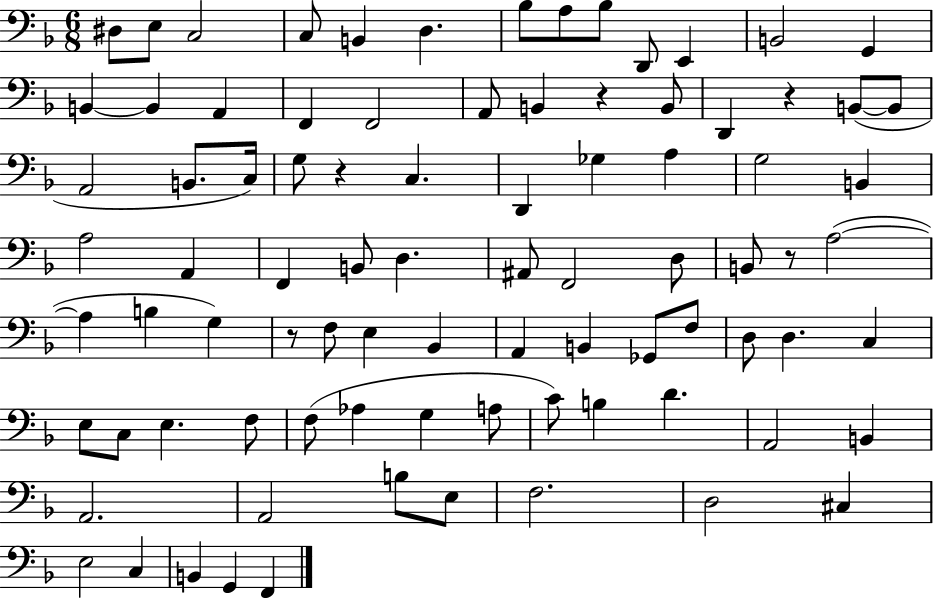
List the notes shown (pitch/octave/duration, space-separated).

D#3/e E3/e C3/h C3/e B2/q D3/q. Bb3/e A3/e Bb3/e D2/e E2/q B2/h G2/q B2/q B2/q A2/q F2/q F2/h A2/e B2/q R/q B2/e D2/q R/q B2/e B2/e A2/h B2/e. C3/s G3/e R/q C3/q. D2/q Gb3/q A3/q G3/h B2/q A3/h A2/q F2/q B2/e D3/q. A#2/e F2/h D3/e B2/e R/e A3/h A3/q B3/q G3/q R/e F3/e E3/q Bb2/q A2/q B2/q Gb2/e F3/e D3/e D3/q. C3/q E3/e C3/e E3/q. F3/e F3/e Ab3/q G3/q A3/e C4/e B3/q D4/q. A2/h B2/q A2/h. A2/h B3/e E3/e F3/h. D3/h C#3/q E3/h C3/q B2/q G2/q F2/q